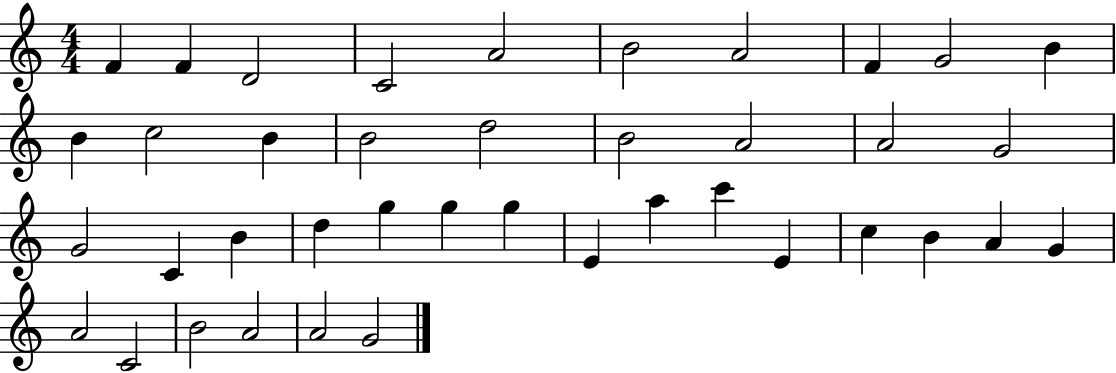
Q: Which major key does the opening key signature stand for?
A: C major